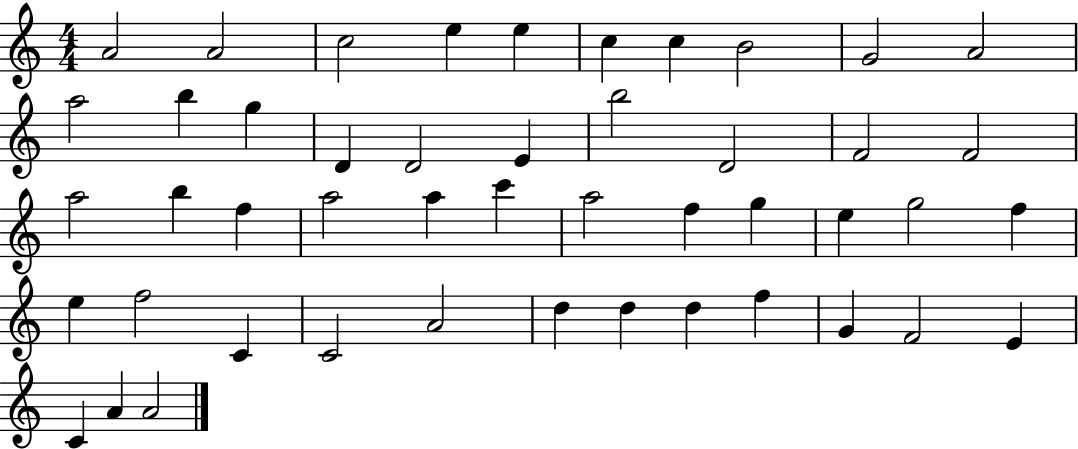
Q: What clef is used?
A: treble